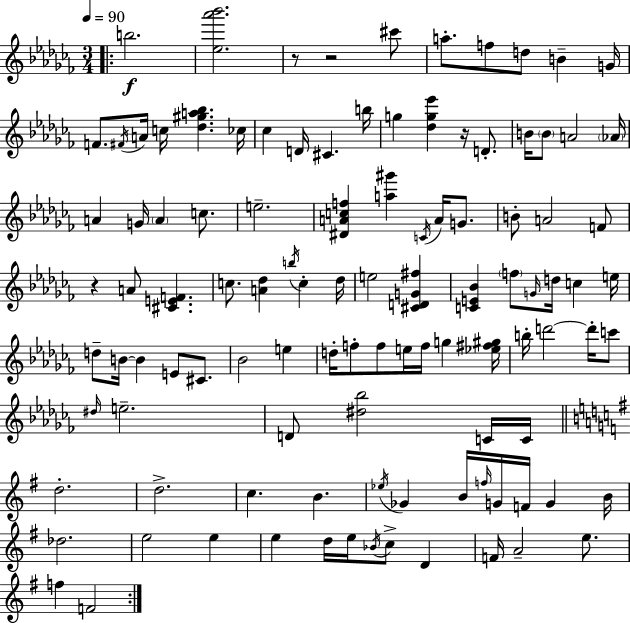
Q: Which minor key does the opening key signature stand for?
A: Ab minor